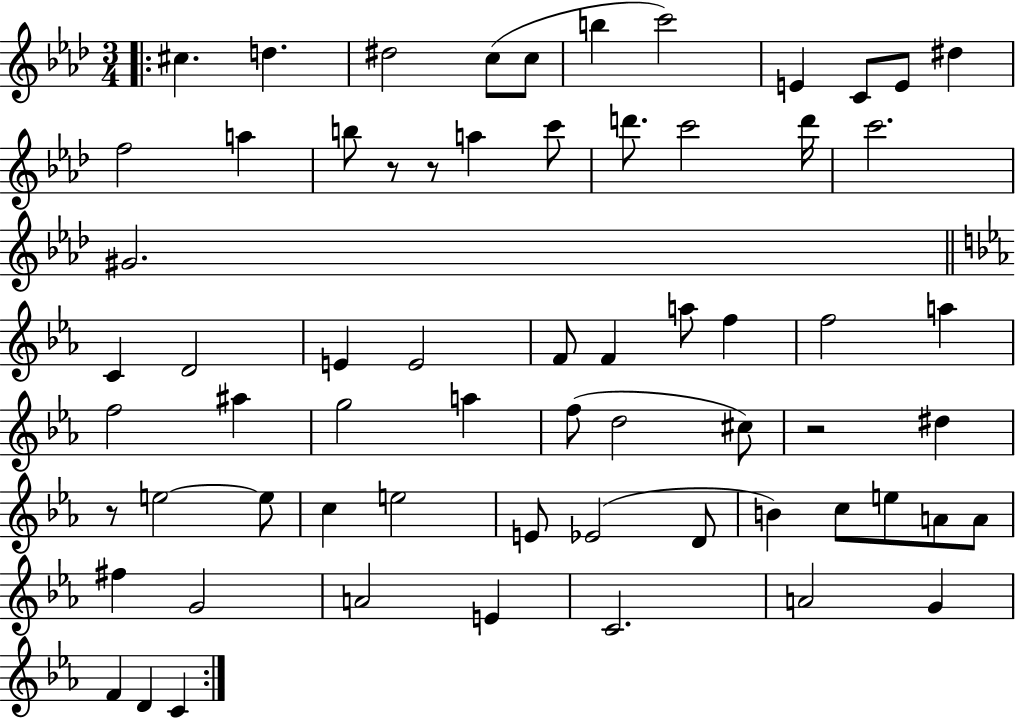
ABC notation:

X:1
T:
M:3/4
L:1/8
K:Ab
|: ^c3 =d3 | ^d4 (c c | =b2 c'4) | =E2 C =E ^d2 |
f4 =a2 | =b z z =a2 c' | =d'3/2 c'4 =d'/2 | c'6 |
^G6 ||
K:Cm
C2 D4 | =E2 =E4 | F F2 =a f2 | f4 =a2 |
f4 ^a2 | g4 =a2 | (f d4 ^c) | z4 ^d2 |
z =e4- =e | c2 =e4 | =E (_E4 D | =B2) c =e =A =A |
^f2 G4 | =A4 =E2 | C6 | =A4 G2 |
F2 D2 C2 :|